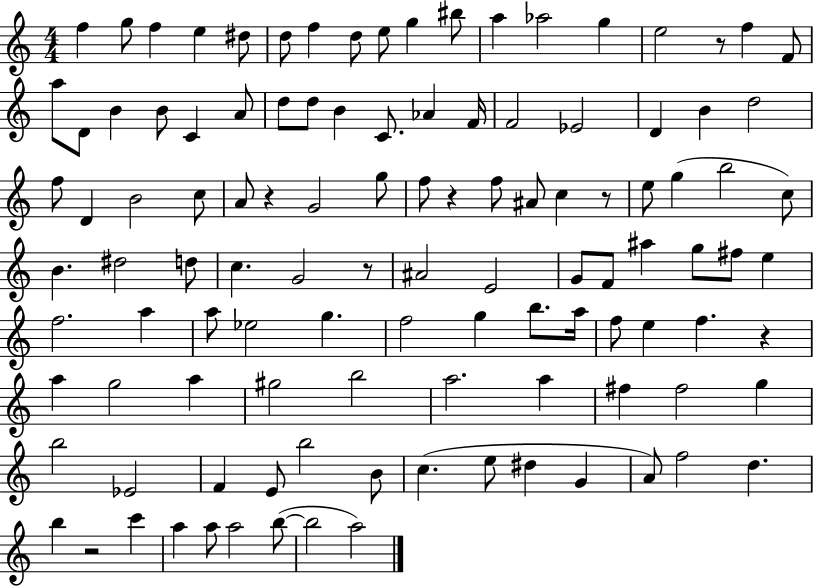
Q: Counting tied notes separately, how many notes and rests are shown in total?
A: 112